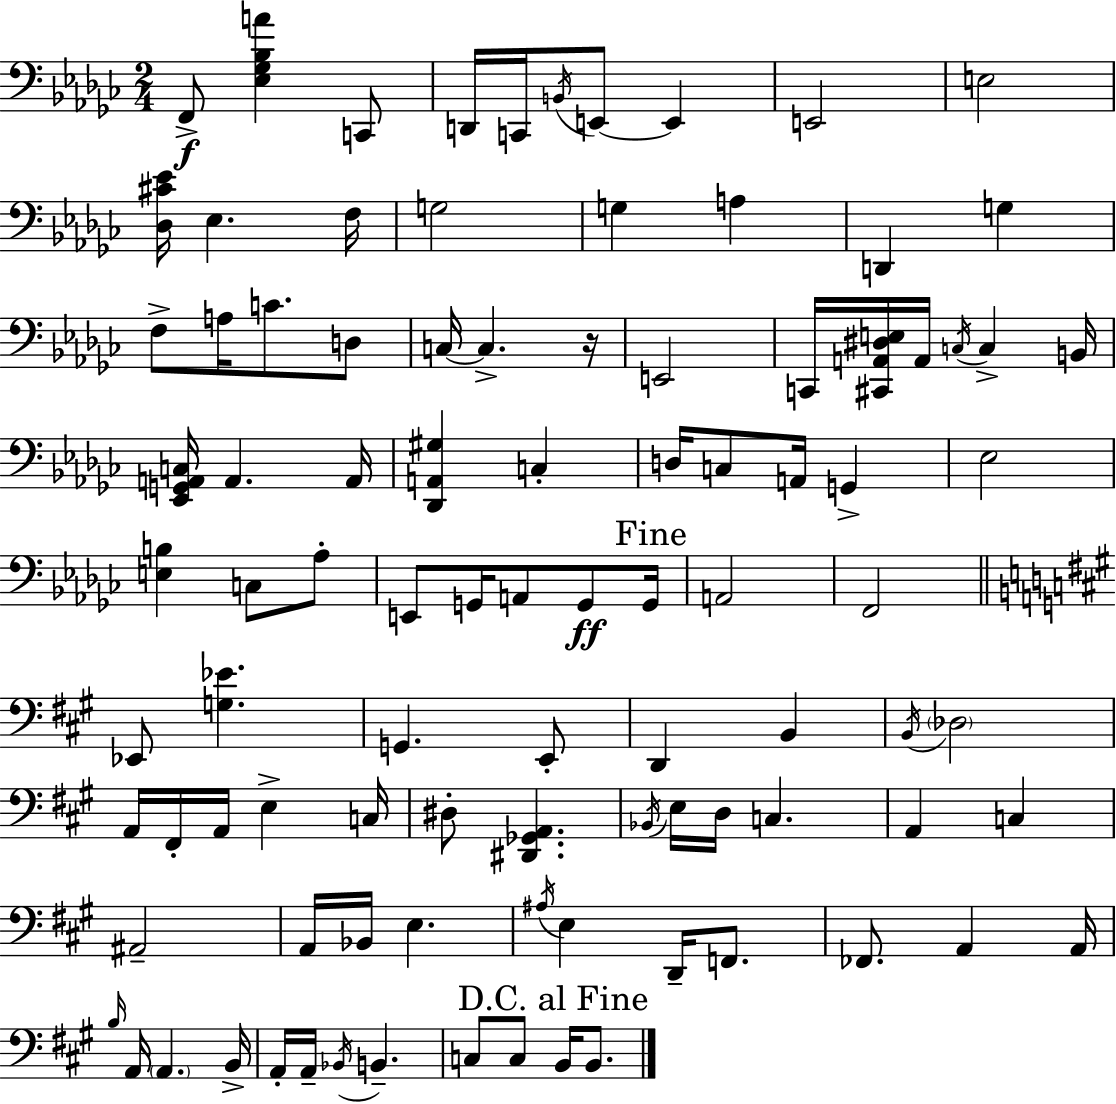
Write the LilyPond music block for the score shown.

{
  \clef bass
  \numericTimeSignature
  \time 2/4
  \key ees \minor
  f,8->\f <ees ges bes a'>4 c,8 | d,16 c,16 \acciaccatura { b,16 } e,8~ e,4 | e,2 | e2 | \break <des cis' ees'>16 ees4. f16 | g2 | g4 a4 | d,4 g4 | \break f8-> a16 c'8. d8 | c16~ c4.-> r16 | e,2 | c,16 <cis, a, dis e>16 a,16 \acciaccatura { c16 } c4-> b,16 | \break <ees, g, a, c>16 a,4. a,16 | <des, a, gis>4 c4-. | d16 c8 a,16 g,4-> | ees2 | \break <e b>4 c8 aes8-. | e,8 g,16 a,8 g,8\ff g,16 | \once \override Score.RehearsalMark.break-visibility = #begin-of-line-invisible \once \override Score.RehearsalMark.self-alignment-X = #RIGHT \mark "Fine" a,2 | f,2 | \break \bar "||" \break \key a \major ees,8 <g ees'>4. | g,4. e,8-. | d,4 b,4 | \acciaccatura { b,16 } \parenthesize des2 | \break a,16 fis,16-. a,16 e4-> c16 | dis8-. <dis, ges, a,>4. | \acciaccatura { bes,16 } e16 d16 c4. | a,4 c4 | \break ais,2-- | a,16 bes,16 e4. | \acciaccatura { ais16 } e4 d,16-- f,8. | fes,8. a,4 a,16 | \break \grace { b16 } a,16 \parenthesize a,4. b,16-> | a,16-. a,16-- \acciaccatura { bes,16 } b,4.-- | c8 c8 b,16 b,8. | \once \override Score.RehearsalMark.break-visibility = #begin-of-line-invisible \once \override Score.RehearsalMark.self-alignment-X = #RIGHT \mark "D.C. al Fine" \bar "|."
}